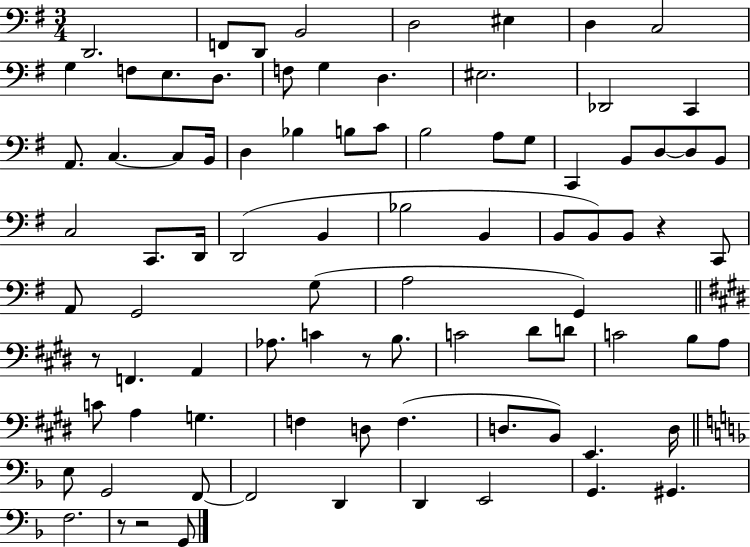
X:1
T:
M:3/4
L:1/8
K:G clef=bass
D,,6 | =F,, D,, B,,4 | D,4 ^E,2 | D,2 C,4 |
G,2 =F, E,3/2 D,3/2 | =F, G,2 D,3 | ^E,6 | _D,,4 C,,2 |
A,,3/2 C,3- C, B,,/2 | D,2 _B,2 =B, C | B,4 A, G, | C,,2 B,, D,- D, B,, |
C,4 C,,3/2 D,,/2 | (D,,4 B,,2 | _B,4 =B,,2 | B,, B,,) B,, z2 C,, |
A,, G,,4 (G, | A,4 G,,2) ||
K:E clef=bass
z =F,,3 A,,2 | _A,3/2 =C2 z B,3/2 | =C4 D =D | =C4 B, A, |
=C A,2 =G,3 | =F,2 =D, (=F,3 | =D,3/2 B,,) E,,3 =D,/2 ||
K:F clef=bass
E, G,,4 F,,- | F,,4 D,,2 | D,,2 E,,4 | G,,3 ^G,,3 |
F,6 | z z4 G,, |]